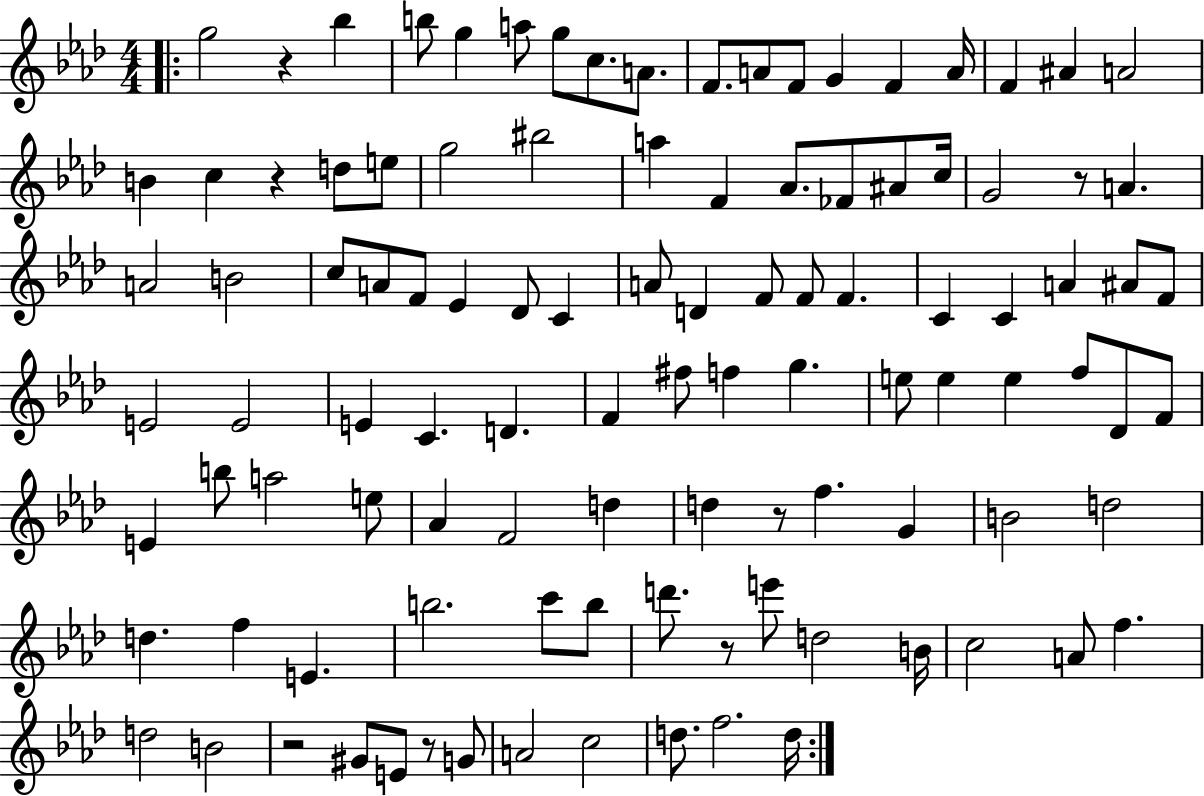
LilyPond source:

{
  \clef treble
  \numericTimeSignature
  \time 4/4
  \key aes \major
  \repeat volta 2 { \bar ".|:" g''2 r4 bes''4 | b''8 g''4 a''8 g''8 c''8. a'8. | f'8. a'8 f'8 g'4 f'4 a'16 | f'4 ais'4 a'2 | \break b'4 c''4 r4 d''8 e''8 | g''2 bis''2 | a''4 f'4 aes'8. fes'8 ais'8 c''16 | g'2 r8 a'4. | \break a'2 b'2 | c''8 a'8 f'8 ees'4 des'8 c'4 | a'8 d'4 f'8 f'8 f'4. | c'4 c'4 a'4 ais'8 f'8 | \break e'2 e'2 | e'4 c'4. d'4. | f'4 fis''8 f''4 g''4. | e''8 e''4 e''4 f''8 des'8 f'8 | \break e'4 b''8 a''2 e''8 | aes'4 f'2 d''4 | d''4 r8 f''4. g'4 | b'2 d''2 | \break d''4. f''4 e'4. | b''2. c'''8 b''8 | d'''8. r8 e'''8 d''2 b'16 | c''2 a'8 f''4. | \break d''2 b'2 | r2 gis'8 e'8 r8 g'8 | a'2 c''2 | d''8. f''2. d''16 | \break }
}